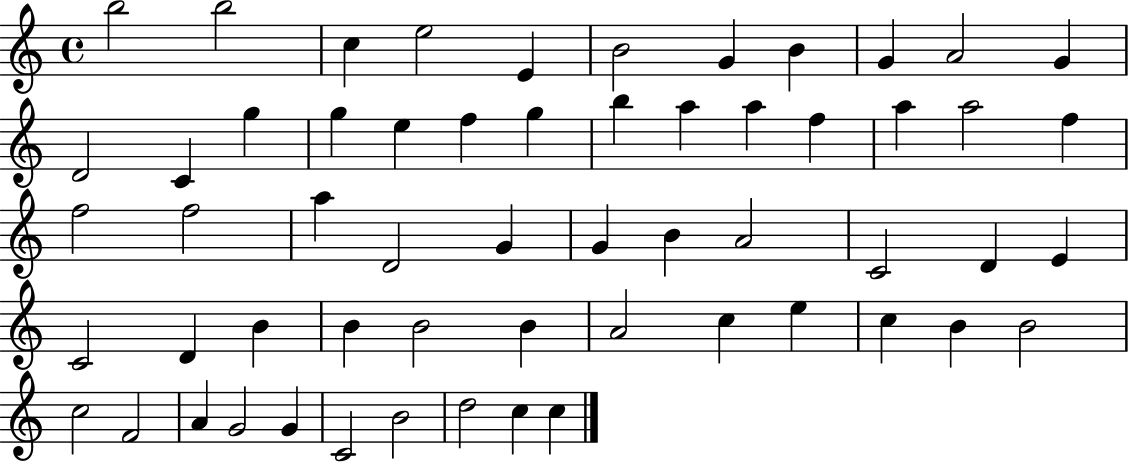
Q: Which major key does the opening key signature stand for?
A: C major